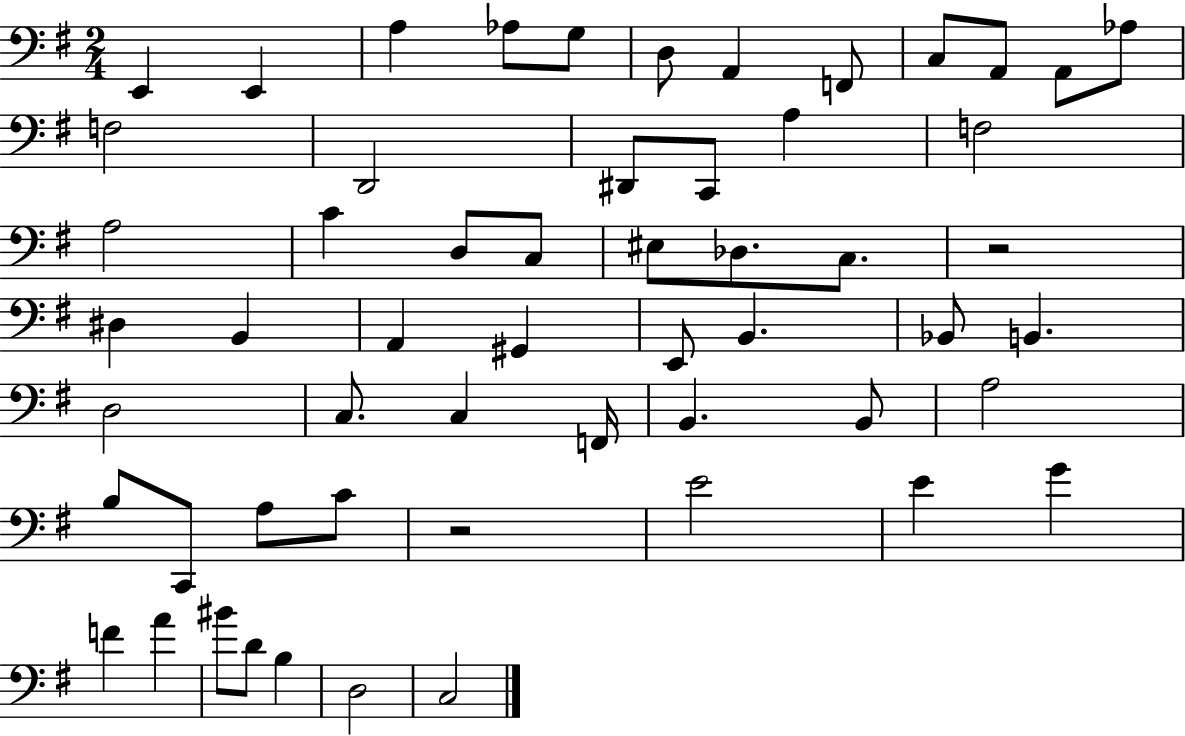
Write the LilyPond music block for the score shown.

{
  \clef bass
  \numericTimeSignature
  \time 2/4
  \key g \major
  e,4 e,4 | a4 aes8 g8 | d8 a,4 f,8 | c8 a,8 a,8 aes8 | \break f2 | d,2 | dis,8 c,8 a4 | f2 | \break a2 | c'4 d8 c8 | eis8 des8. c8. | r2 | \break dis4 b,4 | a,4 gis,4 | e,8 b,4. | bes,8 b,4. | \break d2 | c8. c4 f,16 | b,4. b,8 | a2 | \break b8 c,8 a8 c'8 | r2 | e'2 | e'4 g'4 | \break f'4 a'4 | bis'8 d'8 b4 | d2 | c2 | \break \bar "|."
}